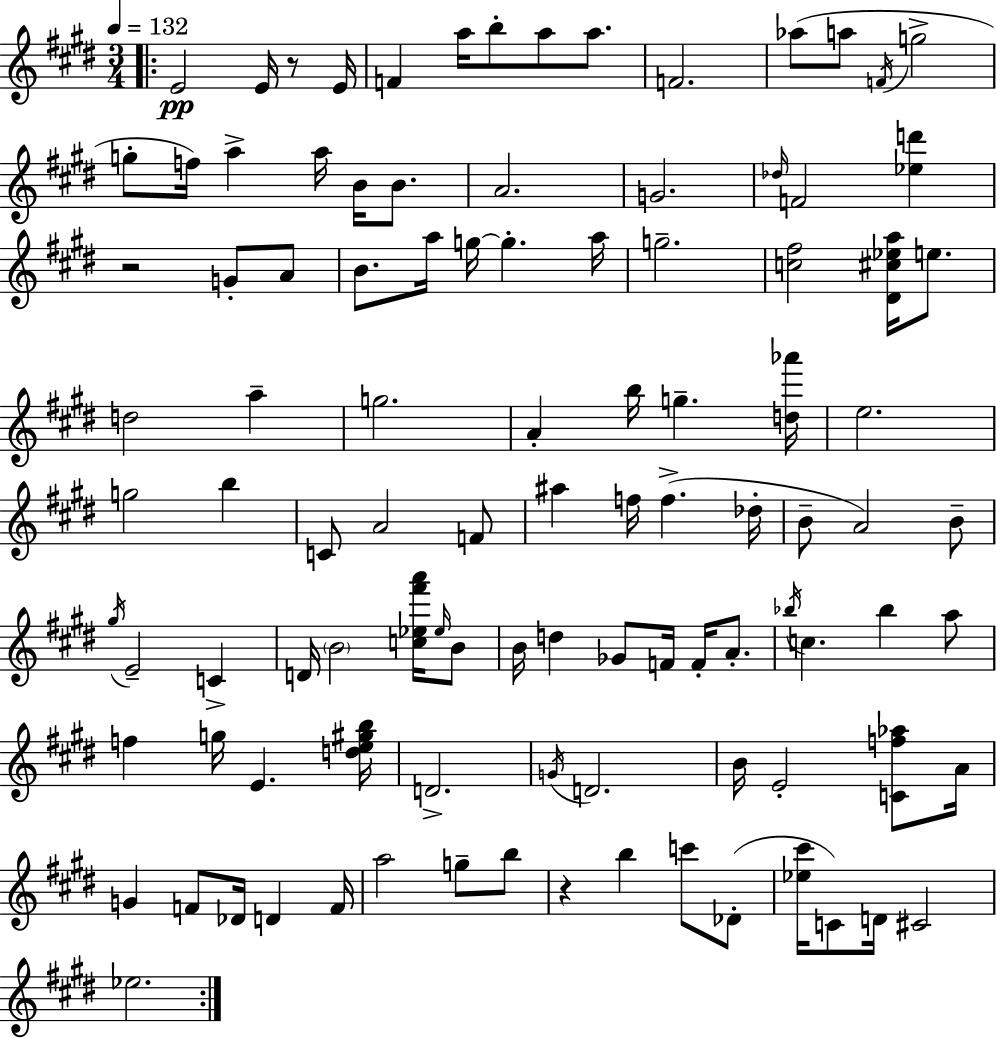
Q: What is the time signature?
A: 3/4